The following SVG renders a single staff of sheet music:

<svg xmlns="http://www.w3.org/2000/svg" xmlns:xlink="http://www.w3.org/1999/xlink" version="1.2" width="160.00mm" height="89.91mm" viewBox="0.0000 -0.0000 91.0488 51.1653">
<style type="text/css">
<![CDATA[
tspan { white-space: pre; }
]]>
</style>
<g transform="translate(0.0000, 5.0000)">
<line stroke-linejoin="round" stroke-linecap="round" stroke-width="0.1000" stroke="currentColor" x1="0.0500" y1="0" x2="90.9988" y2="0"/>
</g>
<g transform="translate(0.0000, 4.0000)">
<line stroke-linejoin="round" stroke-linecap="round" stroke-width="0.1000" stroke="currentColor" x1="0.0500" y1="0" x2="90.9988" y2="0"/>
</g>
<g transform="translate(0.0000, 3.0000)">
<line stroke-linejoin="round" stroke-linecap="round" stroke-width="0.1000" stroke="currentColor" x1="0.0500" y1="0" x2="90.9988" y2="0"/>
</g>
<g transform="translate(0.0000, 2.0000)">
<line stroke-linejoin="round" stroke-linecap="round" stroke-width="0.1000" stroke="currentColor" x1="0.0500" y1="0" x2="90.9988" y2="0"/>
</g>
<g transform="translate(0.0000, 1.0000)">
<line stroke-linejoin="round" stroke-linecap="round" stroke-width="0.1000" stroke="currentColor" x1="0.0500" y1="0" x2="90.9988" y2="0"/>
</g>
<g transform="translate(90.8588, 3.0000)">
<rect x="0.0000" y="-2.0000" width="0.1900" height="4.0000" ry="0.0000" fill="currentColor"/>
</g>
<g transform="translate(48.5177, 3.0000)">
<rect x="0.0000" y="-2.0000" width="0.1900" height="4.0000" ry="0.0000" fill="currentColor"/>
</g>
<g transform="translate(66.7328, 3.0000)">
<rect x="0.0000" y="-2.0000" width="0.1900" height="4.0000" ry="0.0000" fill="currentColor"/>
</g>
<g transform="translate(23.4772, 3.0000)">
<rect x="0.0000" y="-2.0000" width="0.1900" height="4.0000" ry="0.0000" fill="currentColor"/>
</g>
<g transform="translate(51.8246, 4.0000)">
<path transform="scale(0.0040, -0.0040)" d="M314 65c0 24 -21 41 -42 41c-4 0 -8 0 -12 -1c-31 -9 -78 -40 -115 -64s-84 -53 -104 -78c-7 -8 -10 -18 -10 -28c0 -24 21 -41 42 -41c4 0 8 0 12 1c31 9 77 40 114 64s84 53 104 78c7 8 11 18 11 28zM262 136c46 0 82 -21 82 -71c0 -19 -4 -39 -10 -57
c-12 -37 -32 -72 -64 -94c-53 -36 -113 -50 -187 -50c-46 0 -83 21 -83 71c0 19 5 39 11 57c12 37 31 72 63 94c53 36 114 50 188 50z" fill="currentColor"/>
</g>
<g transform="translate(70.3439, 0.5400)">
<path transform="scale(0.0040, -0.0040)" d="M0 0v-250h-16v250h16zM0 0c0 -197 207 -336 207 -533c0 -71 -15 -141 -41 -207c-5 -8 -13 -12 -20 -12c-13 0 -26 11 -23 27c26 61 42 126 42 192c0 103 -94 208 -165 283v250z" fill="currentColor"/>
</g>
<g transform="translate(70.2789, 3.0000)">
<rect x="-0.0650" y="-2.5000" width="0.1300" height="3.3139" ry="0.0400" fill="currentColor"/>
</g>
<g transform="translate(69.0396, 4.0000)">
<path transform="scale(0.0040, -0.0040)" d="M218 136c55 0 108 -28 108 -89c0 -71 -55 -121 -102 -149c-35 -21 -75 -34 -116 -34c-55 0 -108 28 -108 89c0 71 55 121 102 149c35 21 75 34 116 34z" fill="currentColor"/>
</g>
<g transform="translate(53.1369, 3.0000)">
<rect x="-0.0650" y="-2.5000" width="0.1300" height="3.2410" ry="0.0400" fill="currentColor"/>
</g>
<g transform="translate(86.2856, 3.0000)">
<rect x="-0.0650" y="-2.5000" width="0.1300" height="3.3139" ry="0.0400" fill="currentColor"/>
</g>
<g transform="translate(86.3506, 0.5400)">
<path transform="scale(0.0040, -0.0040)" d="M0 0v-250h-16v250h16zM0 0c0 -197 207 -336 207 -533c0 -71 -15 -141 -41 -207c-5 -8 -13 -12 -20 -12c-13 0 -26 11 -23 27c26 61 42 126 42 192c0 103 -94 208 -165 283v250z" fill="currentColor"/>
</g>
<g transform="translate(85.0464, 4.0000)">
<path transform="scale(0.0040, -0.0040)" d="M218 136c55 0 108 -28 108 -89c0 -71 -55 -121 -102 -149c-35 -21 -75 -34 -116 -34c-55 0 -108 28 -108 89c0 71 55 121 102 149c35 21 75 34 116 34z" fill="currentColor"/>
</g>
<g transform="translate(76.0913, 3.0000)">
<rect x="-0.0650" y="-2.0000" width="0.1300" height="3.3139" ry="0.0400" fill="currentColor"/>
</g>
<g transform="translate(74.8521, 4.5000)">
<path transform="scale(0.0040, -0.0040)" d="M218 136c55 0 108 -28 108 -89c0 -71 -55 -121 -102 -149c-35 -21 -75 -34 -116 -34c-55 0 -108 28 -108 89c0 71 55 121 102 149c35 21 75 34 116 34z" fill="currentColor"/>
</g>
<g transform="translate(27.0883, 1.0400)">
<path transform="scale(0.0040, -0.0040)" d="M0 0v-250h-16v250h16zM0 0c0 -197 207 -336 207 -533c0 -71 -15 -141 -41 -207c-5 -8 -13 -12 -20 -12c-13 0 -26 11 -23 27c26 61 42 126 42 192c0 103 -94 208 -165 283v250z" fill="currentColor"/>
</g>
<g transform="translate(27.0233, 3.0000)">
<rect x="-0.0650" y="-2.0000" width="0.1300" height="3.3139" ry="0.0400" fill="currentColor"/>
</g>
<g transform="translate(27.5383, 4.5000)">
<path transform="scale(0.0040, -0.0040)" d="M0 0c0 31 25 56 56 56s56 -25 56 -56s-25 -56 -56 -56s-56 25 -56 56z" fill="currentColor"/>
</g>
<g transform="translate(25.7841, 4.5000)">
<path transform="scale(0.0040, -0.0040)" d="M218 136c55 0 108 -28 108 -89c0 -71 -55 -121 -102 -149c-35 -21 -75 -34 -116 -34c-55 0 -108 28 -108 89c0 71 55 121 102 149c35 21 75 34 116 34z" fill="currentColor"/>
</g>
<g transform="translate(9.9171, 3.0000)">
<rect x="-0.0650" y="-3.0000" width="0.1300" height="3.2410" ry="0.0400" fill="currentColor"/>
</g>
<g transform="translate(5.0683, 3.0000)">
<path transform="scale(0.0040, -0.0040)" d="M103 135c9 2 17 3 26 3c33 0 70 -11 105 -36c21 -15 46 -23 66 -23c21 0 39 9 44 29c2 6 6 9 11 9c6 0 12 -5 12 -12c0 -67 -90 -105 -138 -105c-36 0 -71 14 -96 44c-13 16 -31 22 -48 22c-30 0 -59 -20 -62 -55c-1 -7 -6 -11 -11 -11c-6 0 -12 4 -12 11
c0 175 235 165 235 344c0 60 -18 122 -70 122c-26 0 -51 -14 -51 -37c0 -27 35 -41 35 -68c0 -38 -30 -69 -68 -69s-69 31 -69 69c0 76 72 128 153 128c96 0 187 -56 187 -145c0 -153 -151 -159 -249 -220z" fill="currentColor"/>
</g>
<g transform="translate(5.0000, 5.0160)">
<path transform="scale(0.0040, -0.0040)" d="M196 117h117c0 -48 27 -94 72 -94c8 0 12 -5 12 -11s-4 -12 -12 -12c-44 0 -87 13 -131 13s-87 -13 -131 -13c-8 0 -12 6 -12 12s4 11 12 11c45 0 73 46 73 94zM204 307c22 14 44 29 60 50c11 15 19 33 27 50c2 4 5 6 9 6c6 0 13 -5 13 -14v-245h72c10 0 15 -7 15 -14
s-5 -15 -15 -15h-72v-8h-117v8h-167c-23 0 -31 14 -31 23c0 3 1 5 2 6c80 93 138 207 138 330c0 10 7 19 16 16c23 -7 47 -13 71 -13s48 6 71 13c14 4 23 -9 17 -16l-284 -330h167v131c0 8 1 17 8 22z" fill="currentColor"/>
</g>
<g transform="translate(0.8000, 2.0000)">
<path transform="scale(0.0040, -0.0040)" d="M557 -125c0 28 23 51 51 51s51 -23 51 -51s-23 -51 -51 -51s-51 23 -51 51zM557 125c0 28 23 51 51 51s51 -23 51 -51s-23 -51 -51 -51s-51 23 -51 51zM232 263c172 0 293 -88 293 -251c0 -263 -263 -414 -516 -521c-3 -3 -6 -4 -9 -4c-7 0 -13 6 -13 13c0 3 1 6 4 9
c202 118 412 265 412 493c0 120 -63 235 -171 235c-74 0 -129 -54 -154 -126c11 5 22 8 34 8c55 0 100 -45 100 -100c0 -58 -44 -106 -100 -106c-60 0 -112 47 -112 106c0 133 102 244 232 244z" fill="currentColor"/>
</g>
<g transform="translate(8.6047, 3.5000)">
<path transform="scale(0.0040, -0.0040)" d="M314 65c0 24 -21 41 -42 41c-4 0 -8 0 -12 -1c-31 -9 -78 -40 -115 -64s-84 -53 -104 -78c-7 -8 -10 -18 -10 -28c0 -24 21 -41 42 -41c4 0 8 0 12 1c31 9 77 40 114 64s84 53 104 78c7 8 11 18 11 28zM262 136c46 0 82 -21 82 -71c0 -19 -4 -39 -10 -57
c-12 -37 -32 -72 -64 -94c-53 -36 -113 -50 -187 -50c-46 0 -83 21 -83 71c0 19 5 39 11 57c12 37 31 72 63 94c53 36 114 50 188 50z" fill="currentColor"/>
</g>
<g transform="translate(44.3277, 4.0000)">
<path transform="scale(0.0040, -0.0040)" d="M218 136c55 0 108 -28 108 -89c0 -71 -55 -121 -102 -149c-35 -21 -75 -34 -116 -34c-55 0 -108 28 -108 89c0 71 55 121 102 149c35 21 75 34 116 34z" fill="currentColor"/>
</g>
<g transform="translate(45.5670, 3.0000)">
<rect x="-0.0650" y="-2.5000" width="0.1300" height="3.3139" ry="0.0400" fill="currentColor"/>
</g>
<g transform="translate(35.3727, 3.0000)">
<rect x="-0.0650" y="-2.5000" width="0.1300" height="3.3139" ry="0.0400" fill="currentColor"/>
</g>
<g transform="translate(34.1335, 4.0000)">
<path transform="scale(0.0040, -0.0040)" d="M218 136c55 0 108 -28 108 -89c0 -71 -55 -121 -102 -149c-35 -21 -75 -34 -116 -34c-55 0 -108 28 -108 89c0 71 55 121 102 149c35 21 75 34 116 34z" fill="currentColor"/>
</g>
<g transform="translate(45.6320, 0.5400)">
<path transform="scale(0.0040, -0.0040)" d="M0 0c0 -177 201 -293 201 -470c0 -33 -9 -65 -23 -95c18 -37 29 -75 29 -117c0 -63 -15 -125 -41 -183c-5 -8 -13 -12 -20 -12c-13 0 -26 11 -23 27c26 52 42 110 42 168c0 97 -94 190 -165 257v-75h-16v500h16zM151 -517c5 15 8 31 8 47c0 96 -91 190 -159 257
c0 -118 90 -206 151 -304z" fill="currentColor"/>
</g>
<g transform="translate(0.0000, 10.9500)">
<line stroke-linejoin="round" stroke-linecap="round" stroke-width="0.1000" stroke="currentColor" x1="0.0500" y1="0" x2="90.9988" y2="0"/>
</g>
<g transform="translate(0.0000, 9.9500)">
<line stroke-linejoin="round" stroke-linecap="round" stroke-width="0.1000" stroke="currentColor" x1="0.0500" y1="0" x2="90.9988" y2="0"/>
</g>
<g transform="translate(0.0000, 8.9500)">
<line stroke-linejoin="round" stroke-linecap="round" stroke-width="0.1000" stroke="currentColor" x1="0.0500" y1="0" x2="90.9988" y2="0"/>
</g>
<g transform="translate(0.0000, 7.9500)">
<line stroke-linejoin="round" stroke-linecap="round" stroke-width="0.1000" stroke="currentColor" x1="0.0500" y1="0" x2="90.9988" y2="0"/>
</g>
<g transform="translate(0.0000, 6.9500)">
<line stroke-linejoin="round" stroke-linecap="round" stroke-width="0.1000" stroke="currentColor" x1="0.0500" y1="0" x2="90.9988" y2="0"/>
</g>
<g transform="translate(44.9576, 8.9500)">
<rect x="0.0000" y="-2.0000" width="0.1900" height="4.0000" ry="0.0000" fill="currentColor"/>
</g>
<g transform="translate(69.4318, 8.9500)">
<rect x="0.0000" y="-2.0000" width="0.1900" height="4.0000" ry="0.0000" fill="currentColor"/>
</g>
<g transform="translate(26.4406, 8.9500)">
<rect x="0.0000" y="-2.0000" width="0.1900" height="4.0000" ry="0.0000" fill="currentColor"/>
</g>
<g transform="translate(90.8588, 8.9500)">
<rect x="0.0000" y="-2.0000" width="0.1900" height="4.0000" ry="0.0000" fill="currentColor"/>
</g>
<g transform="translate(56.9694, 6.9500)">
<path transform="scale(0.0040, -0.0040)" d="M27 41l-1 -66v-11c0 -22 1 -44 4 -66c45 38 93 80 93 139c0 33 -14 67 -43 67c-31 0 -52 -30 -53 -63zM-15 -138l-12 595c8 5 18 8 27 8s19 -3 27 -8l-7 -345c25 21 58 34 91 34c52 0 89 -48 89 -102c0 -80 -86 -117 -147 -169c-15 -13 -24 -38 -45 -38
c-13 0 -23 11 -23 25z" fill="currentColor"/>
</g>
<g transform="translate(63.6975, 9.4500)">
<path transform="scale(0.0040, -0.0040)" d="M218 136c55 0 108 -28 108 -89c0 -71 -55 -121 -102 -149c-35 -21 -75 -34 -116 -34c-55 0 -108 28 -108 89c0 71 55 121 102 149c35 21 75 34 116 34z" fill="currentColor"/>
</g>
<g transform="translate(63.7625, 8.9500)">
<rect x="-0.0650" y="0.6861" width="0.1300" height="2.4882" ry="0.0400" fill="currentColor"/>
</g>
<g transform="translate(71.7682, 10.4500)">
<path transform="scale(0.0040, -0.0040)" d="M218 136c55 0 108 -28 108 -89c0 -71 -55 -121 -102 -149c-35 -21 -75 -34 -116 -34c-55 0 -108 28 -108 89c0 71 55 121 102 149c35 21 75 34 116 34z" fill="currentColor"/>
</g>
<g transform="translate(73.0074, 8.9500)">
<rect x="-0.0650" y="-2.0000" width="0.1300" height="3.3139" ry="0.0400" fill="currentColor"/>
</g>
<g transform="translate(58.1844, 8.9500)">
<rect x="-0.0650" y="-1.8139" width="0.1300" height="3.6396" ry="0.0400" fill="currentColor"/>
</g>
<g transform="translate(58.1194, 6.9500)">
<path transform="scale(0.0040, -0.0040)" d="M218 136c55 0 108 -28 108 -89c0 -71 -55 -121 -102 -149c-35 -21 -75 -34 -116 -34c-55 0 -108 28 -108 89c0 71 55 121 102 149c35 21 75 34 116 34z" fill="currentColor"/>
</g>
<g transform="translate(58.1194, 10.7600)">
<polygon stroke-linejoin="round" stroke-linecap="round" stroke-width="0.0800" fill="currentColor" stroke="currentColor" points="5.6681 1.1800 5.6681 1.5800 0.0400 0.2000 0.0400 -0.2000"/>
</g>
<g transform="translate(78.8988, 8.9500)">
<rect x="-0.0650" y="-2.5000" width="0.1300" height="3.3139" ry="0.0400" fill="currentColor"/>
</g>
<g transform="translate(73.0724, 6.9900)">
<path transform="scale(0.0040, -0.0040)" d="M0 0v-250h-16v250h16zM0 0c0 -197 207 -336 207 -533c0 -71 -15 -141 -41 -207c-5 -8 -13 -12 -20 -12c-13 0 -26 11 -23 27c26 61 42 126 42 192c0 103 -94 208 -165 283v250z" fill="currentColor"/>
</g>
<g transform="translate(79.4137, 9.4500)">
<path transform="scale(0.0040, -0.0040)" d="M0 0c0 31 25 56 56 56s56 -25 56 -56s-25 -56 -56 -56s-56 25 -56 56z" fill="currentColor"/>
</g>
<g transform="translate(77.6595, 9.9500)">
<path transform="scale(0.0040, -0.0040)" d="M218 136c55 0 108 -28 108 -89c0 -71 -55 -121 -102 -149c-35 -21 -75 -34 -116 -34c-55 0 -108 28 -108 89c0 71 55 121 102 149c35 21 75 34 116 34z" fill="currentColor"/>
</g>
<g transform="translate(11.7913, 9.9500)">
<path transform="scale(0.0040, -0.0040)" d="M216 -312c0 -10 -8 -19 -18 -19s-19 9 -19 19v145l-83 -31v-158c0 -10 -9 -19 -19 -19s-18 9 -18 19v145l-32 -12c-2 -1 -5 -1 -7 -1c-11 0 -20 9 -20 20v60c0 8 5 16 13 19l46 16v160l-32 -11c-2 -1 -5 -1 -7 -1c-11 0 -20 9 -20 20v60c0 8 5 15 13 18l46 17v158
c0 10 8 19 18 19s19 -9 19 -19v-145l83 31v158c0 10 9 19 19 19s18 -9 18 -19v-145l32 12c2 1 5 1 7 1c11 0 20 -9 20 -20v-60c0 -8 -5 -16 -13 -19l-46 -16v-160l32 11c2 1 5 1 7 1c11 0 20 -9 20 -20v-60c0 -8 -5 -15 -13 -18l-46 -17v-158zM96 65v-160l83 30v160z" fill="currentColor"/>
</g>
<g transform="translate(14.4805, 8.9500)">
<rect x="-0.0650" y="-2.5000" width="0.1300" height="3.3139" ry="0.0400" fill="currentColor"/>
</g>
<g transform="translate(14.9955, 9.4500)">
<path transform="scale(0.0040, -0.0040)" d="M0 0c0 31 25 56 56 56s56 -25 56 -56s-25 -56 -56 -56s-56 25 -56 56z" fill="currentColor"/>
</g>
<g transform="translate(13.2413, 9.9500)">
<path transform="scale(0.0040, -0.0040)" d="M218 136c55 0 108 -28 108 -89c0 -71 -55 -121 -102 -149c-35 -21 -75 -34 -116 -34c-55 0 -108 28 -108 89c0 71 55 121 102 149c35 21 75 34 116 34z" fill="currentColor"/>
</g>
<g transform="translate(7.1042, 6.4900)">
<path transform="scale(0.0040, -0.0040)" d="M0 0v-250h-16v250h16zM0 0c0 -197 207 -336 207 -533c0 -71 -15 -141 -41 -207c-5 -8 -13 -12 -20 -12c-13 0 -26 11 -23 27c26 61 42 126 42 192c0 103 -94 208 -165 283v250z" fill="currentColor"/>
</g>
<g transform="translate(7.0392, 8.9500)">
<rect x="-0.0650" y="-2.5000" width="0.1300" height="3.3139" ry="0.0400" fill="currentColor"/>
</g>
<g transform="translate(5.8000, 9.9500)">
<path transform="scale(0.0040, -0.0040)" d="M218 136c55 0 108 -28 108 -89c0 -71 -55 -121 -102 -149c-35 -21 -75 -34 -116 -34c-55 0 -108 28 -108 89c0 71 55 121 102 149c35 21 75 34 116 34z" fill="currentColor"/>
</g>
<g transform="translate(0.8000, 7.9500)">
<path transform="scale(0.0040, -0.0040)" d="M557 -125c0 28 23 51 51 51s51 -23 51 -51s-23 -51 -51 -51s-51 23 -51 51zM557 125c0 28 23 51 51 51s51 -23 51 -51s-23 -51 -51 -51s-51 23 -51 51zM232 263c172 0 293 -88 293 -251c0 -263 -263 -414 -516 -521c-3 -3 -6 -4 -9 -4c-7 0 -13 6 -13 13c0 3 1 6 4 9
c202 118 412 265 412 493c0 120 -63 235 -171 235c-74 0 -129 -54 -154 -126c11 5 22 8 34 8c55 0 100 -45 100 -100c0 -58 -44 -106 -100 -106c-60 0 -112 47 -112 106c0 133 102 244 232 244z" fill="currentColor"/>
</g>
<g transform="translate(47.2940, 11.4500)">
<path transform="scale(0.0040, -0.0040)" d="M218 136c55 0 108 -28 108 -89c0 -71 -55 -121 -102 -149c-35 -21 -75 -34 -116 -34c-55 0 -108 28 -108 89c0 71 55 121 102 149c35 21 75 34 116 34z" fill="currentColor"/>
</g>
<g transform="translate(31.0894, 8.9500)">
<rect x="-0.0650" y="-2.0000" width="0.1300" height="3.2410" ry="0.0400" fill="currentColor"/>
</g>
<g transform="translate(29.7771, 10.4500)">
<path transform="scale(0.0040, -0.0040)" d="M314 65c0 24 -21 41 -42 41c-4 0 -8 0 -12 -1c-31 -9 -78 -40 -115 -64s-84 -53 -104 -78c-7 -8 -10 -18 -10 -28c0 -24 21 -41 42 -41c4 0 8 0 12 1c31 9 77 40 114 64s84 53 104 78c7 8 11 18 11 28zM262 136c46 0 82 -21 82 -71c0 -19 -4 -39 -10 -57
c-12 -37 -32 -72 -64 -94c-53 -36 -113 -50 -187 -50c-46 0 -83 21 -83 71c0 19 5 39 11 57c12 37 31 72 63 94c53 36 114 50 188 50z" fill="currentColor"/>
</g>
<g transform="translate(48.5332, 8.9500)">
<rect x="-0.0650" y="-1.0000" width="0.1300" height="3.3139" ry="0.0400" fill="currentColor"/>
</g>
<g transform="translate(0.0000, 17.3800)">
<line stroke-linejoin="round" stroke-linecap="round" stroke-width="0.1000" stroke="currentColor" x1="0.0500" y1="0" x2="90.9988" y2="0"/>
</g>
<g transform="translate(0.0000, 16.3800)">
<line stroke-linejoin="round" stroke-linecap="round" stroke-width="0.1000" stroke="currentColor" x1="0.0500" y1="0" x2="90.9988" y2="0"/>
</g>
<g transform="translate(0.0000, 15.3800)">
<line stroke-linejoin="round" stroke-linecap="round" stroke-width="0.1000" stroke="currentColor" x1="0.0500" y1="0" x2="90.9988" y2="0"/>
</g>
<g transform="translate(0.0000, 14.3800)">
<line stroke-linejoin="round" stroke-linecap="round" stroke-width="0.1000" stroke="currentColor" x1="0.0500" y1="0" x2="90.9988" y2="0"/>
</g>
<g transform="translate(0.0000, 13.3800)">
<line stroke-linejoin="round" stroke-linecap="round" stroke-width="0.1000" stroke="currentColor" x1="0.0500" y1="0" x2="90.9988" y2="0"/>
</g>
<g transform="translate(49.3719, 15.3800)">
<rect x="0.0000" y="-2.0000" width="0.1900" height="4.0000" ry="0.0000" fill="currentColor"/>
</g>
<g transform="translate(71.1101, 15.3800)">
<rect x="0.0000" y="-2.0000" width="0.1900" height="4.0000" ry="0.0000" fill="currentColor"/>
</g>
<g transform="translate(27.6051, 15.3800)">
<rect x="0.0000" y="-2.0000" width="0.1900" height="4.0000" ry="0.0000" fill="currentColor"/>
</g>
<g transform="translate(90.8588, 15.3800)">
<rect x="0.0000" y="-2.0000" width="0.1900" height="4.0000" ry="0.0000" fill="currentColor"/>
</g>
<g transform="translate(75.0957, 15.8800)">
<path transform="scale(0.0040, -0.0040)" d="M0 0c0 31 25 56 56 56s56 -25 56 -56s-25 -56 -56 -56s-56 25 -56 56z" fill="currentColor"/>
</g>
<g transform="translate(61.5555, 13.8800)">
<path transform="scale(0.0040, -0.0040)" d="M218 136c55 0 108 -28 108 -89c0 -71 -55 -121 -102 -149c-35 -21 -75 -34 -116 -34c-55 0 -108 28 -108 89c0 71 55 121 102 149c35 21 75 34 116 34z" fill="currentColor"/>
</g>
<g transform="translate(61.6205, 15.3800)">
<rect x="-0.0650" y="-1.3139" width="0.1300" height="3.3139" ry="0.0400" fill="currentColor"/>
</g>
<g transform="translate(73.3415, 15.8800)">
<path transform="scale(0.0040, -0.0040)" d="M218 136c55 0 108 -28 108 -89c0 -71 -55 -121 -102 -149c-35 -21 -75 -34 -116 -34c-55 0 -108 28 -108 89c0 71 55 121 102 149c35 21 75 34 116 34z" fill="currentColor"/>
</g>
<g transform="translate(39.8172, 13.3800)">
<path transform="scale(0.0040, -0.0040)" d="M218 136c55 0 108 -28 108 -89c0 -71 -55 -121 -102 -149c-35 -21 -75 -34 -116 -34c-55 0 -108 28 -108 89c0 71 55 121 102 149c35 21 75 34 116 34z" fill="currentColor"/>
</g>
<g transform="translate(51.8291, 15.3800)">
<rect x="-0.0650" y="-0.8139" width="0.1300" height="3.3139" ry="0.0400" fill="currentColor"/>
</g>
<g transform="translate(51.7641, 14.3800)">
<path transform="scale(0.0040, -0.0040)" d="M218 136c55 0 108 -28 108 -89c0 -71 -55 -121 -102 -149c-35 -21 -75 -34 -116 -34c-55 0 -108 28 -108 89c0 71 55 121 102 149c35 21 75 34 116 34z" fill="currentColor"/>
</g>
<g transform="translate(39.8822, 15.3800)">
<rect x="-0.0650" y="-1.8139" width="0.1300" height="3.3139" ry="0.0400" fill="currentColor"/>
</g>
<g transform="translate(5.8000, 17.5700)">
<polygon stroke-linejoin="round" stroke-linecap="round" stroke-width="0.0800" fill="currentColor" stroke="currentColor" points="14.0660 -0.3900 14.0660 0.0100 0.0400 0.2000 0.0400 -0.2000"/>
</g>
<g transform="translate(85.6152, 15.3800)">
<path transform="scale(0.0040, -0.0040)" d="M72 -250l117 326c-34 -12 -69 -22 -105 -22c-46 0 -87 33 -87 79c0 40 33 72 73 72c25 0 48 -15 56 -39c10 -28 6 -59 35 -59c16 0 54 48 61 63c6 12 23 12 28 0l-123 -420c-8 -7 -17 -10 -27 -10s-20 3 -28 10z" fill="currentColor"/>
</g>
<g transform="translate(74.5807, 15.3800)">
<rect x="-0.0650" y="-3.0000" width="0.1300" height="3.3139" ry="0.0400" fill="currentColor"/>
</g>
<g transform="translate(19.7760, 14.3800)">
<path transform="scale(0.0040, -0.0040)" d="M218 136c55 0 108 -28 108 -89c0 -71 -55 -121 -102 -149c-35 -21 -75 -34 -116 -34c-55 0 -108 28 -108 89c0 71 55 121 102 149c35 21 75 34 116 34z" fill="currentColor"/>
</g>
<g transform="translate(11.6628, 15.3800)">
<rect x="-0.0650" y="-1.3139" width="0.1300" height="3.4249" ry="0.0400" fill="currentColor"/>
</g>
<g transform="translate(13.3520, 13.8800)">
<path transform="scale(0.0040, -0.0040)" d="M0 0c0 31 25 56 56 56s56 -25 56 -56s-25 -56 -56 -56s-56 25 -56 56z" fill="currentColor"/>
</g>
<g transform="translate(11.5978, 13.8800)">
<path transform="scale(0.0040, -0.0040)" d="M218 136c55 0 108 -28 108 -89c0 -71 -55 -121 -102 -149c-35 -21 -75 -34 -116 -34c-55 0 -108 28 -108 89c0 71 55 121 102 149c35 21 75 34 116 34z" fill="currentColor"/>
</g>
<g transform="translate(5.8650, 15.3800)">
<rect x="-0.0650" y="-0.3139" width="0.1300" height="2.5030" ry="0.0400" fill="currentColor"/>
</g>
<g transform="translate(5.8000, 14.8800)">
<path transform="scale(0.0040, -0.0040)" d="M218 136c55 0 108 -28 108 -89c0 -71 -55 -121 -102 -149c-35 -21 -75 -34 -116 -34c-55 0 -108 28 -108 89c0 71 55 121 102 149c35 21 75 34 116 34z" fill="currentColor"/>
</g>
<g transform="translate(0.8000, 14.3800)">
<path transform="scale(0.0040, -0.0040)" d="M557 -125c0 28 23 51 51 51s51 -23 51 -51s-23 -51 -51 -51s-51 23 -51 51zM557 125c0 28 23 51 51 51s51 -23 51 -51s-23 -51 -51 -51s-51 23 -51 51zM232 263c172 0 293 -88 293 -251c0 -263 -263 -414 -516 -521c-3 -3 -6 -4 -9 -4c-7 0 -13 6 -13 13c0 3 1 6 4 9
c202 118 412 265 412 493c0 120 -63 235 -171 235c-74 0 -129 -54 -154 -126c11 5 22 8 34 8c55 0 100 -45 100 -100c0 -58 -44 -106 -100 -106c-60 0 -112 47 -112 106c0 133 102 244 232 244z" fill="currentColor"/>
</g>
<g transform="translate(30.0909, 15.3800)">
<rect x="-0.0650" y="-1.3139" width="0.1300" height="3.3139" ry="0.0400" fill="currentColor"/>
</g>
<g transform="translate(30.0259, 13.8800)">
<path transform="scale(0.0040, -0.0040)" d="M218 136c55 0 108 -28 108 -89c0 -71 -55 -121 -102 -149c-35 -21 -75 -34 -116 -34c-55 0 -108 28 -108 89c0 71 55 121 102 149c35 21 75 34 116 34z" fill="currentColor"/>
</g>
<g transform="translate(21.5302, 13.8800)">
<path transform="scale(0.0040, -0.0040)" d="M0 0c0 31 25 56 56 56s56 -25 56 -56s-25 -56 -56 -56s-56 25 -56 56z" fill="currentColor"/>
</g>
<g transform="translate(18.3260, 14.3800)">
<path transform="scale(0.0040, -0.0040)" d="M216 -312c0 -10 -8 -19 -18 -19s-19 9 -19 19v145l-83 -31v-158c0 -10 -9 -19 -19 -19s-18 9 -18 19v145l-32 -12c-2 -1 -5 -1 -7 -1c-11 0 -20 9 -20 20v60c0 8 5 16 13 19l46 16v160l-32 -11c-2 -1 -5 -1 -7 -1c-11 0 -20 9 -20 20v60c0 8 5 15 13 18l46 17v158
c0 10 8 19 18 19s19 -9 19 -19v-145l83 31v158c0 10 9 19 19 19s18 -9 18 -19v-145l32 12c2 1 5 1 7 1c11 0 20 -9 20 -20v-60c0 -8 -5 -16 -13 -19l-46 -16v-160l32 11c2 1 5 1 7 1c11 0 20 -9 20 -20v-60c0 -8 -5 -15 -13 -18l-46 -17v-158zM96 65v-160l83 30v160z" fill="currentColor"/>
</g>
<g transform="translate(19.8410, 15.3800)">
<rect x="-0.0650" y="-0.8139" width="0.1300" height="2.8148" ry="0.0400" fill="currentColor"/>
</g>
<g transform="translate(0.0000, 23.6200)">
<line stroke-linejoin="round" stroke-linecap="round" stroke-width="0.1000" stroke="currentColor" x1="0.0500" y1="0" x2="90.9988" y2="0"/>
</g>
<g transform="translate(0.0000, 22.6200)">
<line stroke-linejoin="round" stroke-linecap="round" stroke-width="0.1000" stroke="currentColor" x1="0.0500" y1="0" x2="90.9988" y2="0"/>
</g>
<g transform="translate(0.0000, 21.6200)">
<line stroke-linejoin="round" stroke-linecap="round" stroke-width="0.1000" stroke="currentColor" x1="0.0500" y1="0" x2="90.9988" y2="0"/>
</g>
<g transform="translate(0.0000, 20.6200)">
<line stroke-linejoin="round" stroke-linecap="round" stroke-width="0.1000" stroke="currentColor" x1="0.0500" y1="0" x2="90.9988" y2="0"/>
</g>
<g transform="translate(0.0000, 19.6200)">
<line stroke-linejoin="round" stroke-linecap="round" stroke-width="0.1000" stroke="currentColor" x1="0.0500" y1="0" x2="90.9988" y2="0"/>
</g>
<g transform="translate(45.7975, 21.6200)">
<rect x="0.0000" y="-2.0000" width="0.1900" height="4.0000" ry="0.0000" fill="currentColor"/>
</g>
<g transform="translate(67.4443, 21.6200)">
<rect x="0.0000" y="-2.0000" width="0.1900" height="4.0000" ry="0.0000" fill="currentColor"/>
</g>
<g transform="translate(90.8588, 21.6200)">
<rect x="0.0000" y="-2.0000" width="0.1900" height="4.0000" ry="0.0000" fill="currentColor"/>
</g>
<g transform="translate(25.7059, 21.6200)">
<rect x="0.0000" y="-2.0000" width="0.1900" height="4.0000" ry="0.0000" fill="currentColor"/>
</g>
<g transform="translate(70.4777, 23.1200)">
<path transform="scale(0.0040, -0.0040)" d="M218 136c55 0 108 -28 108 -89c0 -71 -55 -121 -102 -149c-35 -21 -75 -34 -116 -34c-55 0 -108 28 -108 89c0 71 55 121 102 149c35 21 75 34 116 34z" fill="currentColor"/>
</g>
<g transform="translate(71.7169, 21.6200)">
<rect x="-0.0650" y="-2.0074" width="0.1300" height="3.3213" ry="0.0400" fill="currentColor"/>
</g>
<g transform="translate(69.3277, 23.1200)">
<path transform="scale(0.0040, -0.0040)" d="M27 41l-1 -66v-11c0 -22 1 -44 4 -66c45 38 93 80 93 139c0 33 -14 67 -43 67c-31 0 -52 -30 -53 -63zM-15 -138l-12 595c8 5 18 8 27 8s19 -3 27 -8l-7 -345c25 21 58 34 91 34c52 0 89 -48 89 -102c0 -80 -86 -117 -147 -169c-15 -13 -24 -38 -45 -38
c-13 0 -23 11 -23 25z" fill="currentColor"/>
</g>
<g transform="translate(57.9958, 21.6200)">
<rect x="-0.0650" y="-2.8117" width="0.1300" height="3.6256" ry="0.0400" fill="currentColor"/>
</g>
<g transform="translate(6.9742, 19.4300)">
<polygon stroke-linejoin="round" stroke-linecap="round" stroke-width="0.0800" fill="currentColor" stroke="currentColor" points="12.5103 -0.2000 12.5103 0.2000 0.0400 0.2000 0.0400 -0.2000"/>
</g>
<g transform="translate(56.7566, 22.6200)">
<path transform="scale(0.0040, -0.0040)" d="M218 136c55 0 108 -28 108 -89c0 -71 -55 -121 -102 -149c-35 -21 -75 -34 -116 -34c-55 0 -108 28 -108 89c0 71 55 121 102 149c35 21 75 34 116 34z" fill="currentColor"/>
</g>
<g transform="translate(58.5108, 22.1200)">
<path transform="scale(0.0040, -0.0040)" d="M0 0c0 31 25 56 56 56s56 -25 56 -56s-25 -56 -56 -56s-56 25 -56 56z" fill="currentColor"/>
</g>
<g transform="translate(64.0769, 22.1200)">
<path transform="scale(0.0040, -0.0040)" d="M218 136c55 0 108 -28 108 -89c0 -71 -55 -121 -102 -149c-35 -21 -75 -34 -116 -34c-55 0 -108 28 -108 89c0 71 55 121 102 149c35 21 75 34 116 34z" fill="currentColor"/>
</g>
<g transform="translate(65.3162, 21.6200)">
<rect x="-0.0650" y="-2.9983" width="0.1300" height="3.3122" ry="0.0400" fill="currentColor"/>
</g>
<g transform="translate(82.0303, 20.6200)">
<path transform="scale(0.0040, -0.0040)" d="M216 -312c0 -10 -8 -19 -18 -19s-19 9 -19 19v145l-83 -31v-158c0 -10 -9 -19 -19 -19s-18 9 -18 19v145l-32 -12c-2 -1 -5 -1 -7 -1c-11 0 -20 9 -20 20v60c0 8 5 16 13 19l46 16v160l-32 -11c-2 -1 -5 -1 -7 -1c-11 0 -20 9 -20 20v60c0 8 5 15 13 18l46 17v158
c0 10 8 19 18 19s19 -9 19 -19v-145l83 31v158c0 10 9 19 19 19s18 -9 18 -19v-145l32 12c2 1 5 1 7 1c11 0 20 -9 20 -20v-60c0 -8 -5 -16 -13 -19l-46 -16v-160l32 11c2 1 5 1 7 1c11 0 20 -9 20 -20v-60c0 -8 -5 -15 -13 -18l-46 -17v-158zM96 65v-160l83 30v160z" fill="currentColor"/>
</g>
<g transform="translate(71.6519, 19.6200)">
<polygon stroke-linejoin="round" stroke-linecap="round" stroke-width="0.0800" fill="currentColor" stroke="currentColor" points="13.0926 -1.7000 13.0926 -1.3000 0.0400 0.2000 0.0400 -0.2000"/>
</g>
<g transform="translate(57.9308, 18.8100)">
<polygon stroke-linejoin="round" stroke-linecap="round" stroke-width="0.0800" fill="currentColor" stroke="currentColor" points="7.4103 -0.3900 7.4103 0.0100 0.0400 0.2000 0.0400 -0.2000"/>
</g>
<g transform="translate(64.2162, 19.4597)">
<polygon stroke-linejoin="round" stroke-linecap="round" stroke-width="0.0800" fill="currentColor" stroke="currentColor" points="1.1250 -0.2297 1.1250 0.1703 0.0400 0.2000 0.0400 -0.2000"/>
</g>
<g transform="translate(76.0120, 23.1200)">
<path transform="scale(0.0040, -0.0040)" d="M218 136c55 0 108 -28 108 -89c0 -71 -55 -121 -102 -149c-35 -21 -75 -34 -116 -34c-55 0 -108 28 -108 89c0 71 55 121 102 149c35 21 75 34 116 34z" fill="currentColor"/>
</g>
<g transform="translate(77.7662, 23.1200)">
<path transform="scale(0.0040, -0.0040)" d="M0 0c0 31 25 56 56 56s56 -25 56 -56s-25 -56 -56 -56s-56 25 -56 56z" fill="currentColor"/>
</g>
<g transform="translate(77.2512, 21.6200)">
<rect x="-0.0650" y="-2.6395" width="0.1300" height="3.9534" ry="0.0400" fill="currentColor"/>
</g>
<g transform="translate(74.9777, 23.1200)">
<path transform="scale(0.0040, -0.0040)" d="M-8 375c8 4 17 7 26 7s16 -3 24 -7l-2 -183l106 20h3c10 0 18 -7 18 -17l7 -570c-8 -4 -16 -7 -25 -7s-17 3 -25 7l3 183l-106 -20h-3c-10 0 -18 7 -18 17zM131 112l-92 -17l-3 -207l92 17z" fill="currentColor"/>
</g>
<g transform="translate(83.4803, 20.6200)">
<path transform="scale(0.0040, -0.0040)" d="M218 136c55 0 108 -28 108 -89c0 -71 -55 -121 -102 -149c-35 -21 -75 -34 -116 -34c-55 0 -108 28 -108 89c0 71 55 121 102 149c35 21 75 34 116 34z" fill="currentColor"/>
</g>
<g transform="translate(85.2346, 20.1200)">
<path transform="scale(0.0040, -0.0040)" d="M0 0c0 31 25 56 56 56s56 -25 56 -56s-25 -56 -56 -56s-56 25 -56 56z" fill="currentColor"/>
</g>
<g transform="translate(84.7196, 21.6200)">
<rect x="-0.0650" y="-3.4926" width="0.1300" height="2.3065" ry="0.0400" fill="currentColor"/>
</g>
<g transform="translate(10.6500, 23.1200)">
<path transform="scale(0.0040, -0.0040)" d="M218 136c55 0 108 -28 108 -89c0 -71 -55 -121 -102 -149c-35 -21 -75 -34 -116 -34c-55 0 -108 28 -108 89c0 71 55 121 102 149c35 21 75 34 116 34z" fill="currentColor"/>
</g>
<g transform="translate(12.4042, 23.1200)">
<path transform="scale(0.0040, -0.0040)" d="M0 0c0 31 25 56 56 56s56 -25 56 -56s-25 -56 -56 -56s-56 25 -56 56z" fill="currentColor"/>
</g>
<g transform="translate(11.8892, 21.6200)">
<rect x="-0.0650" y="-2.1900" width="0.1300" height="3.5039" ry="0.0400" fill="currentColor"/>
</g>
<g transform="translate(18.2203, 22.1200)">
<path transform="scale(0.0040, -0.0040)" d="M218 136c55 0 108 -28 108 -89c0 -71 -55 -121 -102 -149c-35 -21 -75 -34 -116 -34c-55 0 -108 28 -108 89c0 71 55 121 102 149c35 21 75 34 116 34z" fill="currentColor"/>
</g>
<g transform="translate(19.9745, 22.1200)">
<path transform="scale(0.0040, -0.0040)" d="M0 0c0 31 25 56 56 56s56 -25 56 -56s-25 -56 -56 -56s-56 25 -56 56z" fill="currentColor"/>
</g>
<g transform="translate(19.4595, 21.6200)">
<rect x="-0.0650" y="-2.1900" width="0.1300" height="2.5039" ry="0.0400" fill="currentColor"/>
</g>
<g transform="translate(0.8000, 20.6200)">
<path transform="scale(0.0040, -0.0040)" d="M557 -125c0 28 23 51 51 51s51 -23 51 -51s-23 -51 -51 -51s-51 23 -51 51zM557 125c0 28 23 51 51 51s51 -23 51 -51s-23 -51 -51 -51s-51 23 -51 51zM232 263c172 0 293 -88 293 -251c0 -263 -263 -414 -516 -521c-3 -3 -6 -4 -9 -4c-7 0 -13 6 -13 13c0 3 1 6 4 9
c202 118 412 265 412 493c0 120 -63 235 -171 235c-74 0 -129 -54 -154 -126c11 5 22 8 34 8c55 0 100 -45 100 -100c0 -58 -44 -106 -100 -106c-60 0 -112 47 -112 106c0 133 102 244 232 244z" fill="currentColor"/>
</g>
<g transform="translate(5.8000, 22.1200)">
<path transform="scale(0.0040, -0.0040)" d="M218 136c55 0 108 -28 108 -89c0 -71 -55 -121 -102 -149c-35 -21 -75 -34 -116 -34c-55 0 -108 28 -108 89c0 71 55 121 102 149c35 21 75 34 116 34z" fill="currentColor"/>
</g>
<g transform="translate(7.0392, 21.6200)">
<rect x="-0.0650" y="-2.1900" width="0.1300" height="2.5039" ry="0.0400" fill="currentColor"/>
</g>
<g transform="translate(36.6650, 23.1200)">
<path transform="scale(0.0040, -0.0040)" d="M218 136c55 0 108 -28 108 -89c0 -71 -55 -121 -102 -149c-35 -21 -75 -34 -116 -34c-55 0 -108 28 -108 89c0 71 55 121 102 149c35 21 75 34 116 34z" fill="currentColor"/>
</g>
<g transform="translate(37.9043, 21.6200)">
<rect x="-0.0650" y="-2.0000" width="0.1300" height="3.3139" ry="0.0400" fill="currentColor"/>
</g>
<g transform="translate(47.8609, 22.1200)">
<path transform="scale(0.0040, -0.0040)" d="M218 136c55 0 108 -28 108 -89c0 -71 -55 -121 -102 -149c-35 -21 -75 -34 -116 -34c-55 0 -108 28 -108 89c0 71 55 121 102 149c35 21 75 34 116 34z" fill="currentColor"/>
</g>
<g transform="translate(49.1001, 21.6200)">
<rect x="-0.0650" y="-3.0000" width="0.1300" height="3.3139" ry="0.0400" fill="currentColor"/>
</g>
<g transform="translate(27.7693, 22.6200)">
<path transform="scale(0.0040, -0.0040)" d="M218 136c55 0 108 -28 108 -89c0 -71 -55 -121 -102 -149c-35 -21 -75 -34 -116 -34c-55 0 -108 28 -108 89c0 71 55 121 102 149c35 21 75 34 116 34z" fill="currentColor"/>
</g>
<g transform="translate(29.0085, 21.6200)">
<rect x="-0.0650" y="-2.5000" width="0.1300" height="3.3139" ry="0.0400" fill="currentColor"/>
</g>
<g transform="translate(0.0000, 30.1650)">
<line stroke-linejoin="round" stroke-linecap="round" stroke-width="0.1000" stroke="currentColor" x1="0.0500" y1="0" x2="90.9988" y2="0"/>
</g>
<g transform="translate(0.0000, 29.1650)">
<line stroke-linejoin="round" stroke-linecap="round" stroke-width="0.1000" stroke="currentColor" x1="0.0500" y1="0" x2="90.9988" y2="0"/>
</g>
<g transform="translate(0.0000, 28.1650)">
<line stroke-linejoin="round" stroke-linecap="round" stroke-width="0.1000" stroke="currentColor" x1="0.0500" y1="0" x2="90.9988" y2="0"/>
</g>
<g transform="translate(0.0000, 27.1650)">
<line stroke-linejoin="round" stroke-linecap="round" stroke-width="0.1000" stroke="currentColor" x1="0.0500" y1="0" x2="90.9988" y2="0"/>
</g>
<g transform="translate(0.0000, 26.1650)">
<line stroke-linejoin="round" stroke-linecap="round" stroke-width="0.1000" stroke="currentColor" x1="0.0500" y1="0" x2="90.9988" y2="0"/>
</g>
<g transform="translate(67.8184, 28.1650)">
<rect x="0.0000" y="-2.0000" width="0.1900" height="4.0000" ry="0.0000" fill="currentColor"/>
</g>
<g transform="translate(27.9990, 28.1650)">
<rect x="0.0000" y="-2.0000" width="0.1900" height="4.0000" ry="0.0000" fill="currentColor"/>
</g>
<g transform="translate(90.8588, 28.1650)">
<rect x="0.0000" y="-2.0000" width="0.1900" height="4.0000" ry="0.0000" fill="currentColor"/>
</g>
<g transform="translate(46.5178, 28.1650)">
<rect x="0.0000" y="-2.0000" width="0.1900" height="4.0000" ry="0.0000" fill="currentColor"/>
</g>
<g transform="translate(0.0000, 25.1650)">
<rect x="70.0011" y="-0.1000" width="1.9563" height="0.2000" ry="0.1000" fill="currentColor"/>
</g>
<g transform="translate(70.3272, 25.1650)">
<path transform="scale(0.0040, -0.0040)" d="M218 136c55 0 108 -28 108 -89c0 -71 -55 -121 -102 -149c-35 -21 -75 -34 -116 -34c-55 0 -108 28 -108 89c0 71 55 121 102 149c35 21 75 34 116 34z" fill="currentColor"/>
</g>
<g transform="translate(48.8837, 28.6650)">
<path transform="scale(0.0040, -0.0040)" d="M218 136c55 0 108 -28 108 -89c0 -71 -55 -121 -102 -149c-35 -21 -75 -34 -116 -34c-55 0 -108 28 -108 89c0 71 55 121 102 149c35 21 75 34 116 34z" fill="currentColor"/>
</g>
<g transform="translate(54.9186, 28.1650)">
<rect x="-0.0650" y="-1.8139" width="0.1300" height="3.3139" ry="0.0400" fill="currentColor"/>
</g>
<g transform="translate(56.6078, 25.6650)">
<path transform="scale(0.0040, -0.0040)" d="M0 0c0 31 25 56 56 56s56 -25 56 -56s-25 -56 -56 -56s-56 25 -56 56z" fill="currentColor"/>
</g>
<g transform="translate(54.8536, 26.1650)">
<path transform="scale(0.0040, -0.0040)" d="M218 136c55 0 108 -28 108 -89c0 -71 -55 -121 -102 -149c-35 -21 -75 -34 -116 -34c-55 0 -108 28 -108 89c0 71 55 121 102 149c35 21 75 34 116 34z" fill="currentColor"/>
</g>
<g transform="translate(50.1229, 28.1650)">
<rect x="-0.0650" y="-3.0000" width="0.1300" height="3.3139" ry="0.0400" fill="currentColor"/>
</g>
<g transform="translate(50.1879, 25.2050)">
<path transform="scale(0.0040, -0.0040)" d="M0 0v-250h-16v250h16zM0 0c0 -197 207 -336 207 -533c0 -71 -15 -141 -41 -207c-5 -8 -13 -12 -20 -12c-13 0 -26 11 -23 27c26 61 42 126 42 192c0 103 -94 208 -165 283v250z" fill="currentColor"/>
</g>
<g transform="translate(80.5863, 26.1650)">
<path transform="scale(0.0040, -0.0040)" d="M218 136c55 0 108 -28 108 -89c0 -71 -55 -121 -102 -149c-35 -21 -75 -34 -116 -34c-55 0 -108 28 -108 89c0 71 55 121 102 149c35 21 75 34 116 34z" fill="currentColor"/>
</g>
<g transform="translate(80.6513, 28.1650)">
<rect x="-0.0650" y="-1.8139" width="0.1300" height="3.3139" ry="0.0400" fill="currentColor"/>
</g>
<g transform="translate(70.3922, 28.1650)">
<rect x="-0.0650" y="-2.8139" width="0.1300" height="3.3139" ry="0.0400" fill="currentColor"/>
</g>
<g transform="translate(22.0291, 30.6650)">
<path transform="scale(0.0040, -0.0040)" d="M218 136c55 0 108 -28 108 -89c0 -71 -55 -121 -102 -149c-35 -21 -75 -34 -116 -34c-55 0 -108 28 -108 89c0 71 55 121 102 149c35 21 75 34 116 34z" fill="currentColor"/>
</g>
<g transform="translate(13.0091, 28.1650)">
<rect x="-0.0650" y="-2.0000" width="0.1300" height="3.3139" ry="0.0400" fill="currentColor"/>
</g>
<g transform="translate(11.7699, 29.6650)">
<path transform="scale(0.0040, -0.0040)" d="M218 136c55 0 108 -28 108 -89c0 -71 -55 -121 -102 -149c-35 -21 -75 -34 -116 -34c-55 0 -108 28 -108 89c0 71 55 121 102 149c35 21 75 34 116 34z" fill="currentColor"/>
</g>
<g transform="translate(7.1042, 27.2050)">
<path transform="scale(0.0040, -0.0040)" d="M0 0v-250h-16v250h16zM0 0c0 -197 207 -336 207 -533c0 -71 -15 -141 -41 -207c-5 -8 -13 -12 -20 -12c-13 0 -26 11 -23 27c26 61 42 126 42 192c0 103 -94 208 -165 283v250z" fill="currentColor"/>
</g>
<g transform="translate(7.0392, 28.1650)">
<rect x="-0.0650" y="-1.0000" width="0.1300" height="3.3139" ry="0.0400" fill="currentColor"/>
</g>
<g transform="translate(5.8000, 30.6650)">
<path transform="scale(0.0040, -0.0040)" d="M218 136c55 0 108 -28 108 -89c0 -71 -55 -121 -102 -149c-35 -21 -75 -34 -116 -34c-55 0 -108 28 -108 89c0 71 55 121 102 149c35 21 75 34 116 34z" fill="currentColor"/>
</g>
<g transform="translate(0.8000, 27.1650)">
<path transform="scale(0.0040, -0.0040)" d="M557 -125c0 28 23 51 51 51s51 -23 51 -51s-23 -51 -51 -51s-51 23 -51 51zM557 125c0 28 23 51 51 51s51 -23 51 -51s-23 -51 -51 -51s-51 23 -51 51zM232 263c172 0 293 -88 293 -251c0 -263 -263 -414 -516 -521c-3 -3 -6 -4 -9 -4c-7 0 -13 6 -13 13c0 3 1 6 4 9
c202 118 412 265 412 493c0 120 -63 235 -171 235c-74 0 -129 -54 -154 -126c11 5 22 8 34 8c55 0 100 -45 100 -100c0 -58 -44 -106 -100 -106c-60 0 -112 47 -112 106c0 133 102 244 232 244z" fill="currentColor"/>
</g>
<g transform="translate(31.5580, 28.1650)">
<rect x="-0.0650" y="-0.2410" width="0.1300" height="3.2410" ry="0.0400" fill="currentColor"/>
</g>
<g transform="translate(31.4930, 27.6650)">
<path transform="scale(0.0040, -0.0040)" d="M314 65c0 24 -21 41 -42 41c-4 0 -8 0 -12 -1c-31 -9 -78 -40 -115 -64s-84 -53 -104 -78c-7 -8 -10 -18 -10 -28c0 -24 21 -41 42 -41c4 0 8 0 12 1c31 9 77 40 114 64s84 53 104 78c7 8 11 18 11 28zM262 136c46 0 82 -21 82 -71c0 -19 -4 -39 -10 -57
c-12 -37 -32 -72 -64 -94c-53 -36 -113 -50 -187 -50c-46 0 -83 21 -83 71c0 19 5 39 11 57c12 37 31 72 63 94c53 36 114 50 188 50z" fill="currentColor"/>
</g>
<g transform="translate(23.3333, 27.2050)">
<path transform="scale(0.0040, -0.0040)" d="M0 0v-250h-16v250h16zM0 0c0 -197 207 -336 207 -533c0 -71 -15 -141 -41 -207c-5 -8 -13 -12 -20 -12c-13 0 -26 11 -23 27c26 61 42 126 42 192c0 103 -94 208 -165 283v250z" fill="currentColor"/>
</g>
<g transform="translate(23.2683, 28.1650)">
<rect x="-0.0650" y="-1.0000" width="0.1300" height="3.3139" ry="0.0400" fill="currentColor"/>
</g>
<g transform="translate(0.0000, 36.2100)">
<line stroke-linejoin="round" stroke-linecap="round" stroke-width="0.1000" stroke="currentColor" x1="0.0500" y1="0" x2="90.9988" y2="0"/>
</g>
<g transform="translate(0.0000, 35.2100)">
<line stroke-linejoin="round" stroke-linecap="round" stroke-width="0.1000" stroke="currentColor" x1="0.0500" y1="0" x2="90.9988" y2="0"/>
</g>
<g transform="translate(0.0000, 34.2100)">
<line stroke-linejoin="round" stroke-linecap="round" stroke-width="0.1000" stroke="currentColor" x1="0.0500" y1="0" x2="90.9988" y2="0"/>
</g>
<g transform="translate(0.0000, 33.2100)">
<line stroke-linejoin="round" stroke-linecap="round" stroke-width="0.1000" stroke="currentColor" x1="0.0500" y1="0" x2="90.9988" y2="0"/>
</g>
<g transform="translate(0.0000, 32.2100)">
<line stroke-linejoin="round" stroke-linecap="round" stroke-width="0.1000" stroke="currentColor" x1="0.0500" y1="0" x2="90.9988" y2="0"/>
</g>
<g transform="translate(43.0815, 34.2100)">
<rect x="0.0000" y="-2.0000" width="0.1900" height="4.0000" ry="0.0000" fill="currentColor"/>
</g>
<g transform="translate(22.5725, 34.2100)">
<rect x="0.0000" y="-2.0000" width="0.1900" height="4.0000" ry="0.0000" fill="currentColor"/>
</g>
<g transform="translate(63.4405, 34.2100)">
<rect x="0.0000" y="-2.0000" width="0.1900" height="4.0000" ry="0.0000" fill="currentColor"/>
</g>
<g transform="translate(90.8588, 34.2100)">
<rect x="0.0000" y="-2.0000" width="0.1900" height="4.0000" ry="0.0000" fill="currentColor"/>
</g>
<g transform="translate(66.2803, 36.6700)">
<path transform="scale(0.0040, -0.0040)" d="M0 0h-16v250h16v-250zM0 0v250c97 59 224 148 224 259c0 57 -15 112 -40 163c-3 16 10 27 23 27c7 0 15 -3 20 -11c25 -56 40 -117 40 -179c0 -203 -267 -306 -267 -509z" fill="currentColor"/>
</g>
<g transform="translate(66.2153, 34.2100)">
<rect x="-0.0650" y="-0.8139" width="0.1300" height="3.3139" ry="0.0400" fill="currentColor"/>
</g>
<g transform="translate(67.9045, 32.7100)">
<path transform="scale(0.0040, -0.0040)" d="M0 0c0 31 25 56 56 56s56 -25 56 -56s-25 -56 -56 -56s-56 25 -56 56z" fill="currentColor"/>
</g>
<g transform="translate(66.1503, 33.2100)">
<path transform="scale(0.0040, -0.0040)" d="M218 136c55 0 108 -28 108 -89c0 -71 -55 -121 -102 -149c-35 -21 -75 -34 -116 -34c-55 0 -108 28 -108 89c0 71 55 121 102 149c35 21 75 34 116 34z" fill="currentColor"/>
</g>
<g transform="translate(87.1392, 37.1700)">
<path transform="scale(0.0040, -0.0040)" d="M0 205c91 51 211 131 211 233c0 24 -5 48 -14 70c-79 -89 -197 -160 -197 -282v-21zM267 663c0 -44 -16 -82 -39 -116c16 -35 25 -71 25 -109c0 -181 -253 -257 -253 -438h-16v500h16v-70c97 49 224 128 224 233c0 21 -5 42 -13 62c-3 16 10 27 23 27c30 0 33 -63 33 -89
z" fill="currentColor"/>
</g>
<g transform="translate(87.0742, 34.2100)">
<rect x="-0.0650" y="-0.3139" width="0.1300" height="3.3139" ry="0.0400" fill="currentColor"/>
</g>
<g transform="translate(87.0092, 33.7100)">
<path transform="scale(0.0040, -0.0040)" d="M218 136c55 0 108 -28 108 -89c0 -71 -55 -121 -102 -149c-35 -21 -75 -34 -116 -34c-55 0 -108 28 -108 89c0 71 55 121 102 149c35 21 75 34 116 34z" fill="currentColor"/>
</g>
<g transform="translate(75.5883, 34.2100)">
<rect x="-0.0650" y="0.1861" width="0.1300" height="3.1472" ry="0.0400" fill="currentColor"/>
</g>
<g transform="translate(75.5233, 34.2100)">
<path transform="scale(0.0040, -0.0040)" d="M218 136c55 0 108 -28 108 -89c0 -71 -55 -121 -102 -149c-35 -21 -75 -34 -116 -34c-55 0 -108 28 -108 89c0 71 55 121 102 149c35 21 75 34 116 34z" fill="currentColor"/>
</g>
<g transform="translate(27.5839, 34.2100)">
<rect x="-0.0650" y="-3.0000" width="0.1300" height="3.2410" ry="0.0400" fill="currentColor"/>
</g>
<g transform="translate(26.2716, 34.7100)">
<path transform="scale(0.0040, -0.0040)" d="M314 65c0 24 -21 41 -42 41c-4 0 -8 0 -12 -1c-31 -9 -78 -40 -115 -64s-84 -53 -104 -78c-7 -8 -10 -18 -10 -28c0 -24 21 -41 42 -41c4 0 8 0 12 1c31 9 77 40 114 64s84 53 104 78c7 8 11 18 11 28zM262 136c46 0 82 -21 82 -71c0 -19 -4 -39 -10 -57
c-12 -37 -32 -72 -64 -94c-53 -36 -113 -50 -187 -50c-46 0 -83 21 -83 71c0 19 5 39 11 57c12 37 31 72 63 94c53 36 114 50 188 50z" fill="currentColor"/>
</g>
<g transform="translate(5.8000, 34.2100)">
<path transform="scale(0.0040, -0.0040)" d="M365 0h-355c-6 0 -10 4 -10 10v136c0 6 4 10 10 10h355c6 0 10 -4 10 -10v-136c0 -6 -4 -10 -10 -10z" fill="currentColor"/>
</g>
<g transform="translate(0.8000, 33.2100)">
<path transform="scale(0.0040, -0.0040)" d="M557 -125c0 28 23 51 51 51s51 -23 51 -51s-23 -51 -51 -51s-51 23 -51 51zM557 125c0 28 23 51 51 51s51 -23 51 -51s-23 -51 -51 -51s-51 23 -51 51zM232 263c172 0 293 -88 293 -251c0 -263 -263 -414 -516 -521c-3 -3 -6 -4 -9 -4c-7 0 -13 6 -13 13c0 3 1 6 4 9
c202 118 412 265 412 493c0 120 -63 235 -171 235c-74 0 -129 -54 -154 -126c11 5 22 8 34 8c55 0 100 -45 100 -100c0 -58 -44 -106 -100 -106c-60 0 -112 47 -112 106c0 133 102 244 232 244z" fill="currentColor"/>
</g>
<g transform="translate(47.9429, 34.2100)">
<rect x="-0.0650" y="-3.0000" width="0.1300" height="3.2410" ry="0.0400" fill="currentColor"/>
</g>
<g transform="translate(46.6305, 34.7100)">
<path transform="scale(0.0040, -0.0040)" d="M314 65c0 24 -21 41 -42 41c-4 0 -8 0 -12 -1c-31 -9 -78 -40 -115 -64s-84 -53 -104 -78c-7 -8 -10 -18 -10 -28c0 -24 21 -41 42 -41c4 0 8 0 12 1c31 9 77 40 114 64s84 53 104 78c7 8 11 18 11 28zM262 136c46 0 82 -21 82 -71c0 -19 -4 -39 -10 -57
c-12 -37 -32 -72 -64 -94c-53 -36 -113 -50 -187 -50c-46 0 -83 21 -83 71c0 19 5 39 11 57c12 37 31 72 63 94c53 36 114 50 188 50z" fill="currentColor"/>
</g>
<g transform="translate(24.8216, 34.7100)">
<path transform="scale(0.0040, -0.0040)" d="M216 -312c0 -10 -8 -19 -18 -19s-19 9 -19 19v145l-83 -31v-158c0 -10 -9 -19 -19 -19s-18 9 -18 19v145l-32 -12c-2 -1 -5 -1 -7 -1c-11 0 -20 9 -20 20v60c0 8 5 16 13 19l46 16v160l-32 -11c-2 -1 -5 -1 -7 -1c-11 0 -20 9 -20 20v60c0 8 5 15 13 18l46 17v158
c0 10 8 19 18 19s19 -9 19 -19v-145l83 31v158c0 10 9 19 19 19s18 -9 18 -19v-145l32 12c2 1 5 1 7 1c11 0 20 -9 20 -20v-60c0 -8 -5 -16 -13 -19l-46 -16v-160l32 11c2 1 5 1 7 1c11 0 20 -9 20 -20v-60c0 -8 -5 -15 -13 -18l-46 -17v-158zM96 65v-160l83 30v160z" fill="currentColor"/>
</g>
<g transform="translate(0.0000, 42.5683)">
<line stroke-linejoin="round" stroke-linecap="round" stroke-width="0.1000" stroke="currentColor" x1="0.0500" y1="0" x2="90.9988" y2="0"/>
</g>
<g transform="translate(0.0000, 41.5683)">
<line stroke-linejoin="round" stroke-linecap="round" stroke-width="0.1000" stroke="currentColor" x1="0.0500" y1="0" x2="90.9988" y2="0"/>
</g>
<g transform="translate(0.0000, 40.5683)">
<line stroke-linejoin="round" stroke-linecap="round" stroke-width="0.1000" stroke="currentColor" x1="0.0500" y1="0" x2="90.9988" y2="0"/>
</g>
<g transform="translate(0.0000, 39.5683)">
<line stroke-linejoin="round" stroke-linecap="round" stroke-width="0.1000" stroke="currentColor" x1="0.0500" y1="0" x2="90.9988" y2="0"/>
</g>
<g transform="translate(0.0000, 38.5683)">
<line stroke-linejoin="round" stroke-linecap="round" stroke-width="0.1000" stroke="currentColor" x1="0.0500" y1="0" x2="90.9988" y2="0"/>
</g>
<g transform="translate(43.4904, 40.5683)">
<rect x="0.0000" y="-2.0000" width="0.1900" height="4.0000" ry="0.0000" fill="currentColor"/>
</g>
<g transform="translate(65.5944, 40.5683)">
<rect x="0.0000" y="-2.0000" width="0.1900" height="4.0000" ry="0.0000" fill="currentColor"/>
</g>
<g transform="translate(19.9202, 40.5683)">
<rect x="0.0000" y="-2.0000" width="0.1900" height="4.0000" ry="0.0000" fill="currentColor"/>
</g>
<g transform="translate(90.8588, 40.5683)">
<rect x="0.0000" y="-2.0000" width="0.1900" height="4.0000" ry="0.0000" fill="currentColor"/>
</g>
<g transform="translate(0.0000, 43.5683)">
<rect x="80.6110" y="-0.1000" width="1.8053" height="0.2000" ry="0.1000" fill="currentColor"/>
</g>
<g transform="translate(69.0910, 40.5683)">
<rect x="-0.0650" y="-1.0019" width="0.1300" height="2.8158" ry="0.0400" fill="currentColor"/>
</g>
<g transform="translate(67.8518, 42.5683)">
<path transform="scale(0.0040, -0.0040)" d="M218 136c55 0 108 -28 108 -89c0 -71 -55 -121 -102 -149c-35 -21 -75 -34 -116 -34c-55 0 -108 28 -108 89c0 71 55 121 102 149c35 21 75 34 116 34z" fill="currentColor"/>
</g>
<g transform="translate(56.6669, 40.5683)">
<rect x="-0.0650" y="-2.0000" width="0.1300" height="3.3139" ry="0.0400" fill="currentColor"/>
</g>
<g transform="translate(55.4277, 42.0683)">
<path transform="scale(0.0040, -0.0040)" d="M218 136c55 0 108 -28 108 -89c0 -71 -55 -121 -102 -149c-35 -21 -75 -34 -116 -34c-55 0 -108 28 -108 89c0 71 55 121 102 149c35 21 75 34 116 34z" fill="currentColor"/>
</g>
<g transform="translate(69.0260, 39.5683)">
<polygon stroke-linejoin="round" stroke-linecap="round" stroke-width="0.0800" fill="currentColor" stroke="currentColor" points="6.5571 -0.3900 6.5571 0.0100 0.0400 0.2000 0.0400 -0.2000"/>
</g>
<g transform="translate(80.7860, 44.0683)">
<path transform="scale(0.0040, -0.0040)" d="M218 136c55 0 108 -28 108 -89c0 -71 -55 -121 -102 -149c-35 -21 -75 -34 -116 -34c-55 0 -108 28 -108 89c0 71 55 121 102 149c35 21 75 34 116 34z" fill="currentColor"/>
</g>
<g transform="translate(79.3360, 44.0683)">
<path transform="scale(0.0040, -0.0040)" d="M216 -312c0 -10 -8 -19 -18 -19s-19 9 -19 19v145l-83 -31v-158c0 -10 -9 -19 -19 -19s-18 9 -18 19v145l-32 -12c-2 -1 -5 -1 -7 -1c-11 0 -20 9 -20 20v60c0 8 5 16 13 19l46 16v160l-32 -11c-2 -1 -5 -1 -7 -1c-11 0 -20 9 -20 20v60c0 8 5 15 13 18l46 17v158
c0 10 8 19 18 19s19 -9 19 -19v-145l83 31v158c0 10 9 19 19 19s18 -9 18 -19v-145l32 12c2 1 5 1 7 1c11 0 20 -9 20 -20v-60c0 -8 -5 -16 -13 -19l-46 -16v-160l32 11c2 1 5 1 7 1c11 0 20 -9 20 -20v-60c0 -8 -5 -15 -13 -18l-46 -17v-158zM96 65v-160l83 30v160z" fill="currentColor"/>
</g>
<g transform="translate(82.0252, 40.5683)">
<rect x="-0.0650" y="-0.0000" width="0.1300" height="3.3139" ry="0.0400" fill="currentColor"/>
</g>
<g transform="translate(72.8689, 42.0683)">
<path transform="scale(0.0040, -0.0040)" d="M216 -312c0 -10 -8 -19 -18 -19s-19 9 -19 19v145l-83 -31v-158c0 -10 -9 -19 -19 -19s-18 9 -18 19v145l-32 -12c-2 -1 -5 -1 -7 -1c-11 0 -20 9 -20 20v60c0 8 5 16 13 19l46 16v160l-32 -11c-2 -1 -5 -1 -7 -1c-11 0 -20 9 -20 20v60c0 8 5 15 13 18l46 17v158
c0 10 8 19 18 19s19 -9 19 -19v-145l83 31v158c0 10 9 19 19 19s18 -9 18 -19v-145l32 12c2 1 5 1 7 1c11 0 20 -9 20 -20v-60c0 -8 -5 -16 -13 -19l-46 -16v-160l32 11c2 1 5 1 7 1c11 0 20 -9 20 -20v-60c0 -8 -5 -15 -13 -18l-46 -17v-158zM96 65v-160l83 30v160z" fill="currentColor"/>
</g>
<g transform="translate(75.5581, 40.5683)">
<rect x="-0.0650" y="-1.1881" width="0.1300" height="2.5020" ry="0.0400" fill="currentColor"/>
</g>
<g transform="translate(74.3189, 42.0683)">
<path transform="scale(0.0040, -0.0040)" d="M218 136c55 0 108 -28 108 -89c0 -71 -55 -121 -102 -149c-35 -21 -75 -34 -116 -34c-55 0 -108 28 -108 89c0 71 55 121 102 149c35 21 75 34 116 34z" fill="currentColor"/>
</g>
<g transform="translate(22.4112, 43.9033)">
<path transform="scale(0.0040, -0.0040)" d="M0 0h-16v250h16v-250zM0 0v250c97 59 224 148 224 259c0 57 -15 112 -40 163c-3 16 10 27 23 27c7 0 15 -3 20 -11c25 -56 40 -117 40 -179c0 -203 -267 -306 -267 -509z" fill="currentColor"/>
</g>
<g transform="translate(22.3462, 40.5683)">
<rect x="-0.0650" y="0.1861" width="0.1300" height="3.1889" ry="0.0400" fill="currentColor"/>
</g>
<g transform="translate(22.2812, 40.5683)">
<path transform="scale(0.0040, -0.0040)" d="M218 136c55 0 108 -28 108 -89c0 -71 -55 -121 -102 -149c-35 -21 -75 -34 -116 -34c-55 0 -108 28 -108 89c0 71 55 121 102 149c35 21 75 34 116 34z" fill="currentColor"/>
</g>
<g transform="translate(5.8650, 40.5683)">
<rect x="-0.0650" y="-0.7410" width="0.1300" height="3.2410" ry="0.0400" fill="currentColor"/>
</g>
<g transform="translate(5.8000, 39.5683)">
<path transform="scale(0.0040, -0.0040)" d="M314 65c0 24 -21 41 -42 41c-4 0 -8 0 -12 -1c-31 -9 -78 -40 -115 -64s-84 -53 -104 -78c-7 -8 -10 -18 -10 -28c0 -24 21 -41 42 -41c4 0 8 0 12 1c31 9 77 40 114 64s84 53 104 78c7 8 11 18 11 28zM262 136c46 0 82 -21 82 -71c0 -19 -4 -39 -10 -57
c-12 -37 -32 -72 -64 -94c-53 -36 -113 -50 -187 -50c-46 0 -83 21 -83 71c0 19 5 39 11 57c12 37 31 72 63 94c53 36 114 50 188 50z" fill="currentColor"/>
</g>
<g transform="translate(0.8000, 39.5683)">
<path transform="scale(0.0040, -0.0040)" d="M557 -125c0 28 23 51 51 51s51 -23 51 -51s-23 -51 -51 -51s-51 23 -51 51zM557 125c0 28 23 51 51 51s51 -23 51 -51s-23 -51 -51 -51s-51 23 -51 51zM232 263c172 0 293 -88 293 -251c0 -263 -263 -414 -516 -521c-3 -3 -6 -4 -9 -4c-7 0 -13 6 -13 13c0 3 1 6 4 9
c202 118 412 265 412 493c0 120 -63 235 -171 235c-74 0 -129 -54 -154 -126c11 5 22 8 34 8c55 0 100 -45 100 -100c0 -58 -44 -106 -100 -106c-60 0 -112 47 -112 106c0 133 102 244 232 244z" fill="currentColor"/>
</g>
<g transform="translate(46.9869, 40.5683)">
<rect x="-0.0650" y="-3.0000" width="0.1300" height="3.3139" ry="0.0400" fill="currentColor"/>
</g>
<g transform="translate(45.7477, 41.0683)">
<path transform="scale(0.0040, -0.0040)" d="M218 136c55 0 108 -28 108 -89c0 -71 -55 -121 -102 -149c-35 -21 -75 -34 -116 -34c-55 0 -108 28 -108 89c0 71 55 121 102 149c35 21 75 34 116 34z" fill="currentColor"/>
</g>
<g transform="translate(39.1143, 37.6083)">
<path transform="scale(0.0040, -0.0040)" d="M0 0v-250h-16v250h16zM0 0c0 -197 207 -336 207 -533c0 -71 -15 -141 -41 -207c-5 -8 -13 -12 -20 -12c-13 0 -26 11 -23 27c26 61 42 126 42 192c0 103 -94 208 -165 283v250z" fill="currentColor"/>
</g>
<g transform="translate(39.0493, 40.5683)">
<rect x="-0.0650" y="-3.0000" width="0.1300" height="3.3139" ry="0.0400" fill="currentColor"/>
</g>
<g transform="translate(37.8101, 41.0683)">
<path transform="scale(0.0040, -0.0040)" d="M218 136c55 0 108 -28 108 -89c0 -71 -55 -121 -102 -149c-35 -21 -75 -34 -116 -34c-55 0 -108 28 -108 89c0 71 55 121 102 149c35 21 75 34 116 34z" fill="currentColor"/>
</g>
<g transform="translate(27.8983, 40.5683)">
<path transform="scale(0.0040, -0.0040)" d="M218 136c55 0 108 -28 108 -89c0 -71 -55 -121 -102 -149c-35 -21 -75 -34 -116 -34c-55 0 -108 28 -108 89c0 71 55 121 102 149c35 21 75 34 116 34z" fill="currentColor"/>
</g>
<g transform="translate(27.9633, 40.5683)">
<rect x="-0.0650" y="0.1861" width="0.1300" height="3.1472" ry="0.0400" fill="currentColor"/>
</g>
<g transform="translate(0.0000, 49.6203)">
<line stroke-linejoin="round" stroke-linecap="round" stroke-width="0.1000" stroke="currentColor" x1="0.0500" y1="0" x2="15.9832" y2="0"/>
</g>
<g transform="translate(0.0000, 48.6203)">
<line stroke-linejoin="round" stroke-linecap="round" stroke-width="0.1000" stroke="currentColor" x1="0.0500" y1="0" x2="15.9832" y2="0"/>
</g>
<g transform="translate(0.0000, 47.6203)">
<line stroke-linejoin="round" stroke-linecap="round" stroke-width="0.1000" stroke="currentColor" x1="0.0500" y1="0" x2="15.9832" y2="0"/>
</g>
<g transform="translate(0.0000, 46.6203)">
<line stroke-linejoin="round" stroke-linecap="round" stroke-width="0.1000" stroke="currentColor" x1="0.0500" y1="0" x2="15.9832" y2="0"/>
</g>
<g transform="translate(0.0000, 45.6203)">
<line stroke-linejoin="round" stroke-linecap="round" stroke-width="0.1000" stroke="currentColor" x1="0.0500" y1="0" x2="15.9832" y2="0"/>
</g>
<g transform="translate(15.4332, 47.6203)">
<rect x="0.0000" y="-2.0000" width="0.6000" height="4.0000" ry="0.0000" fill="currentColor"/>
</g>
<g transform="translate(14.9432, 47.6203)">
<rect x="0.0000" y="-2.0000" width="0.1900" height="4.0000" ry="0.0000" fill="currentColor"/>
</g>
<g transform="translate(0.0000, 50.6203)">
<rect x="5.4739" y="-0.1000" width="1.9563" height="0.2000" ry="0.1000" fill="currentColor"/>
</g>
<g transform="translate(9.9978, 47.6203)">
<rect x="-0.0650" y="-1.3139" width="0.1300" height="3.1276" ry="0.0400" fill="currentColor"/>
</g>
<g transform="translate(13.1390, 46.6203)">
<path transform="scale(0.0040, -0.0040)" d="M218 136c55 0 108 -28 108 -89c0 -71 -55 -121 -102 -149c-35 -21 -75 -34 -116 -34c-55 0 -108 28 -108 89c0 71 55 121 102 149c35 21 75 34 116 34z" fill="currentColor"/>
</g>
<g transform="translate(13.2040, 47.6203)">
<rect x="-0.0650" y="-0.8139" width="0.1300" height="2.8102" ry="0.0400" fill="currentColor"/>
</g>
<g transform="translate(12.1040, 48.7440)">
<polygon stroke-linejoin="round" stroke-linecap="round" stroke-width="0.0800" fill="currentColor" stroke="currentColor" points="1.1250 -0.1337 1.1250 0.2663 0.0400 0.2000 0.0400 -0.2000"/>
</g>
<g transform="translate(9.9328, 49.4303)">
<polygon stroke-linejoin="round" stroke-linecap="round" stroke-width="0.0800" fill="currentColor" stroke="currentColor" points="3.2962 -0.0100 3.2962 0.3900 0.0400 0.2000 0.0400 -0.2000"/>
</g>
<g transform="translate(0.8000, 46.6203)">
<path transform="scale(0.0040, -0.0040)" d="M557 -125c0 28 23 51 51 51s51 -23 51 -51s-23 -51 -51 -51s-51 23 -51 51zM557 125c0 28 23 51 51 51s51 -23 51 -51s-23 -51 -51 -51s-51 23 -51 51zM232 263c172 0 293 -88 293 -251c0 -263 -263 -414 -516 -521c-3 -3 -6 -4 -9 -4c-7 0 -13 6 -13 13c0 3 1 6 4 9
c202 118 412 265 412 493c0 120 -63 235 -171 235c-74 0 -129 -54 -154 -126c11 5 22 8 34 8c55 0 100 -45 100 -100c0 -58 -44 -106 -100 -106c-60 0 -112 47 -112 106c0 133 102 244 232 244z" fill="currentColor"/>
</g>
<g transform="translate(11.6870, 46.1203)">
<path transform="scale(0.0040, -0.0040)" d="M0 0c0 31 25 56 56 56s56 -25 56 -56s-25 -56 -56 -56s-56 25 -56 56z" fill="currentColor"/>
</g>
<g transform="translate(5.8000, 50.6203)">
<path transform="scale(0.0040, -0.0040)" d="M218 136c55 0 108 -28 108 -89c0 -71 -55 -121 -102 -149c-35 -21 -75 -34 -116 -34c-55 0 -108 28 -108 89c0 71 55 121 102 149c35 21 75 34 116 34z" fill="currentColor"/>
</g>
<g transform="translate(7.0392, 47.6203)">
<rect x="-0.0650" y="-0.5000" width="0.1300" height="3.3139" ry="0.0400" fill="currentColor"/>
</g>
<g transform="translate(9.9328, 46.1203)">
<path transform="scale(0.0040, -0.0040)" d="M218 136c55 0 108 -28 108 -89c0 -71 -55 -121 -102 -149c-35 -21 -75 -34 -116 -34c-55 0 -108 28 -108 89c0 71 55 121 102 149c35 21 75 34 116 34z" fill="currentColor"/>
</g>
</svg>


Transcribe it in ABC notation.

X:1
T:
M:2/4
L:1/8
K:C clef=bass
C,4 | A,,3/2 B,,2 B,,/2 | B,,4 | B,, A,,2 B,, |
B,, ^B,,3 | A,,4 | F,,2 _A, C, | A,, B,,3 |
E, G,3/2 ^F,3/2 | G,2 A,2 | F,2 G,2 | C,3 z |
C, A,,3/2 C,3/2 | B,,2 A,,2 | C,2 B,,3/2 C,/2 | _A,, =A,,3/2 ^F,3/2 |
F,, A,,2 F,, | E,4 | C, A,3 | C2 A,2 |
z4 | ^C,4 | C,4 | F,3/2 D,2 E,/2 |
F,4 | D, D,2 C, | C,2 A,,2 | G,, ^A,, ^D,,2 |
E,,2 G,3/2 F,/2 |]